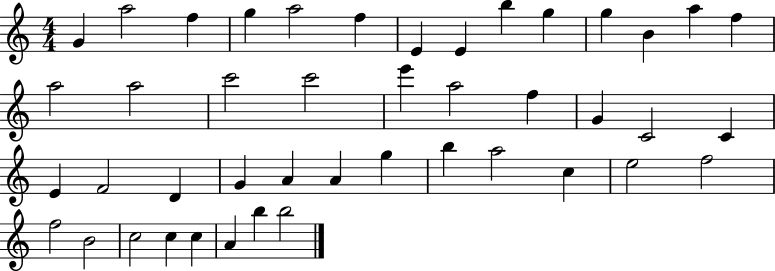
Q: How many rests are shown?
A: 0